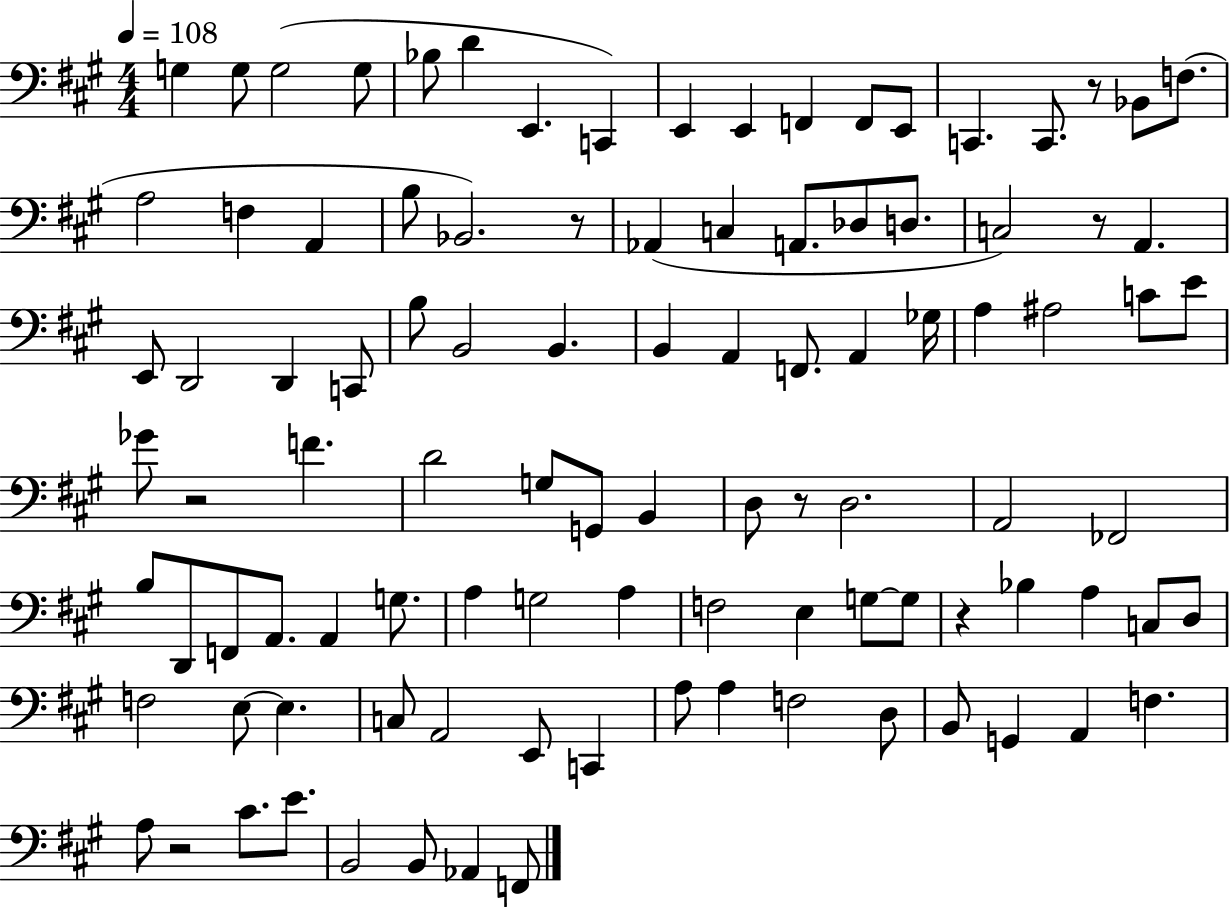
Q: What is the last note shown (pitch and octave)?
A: F2